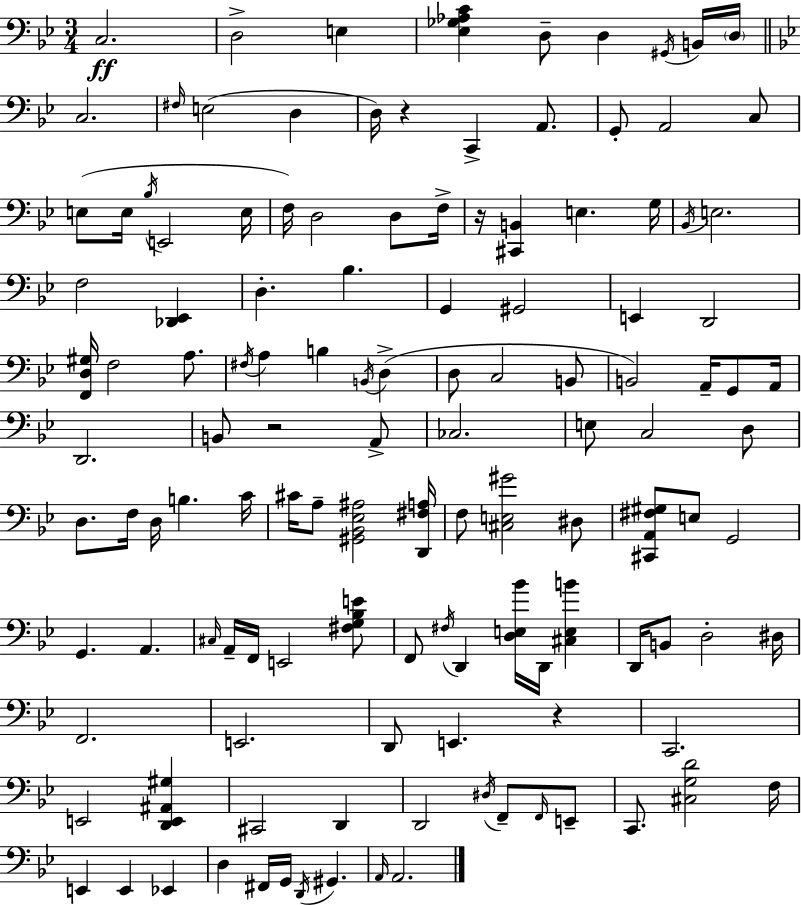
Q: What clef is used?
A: bass